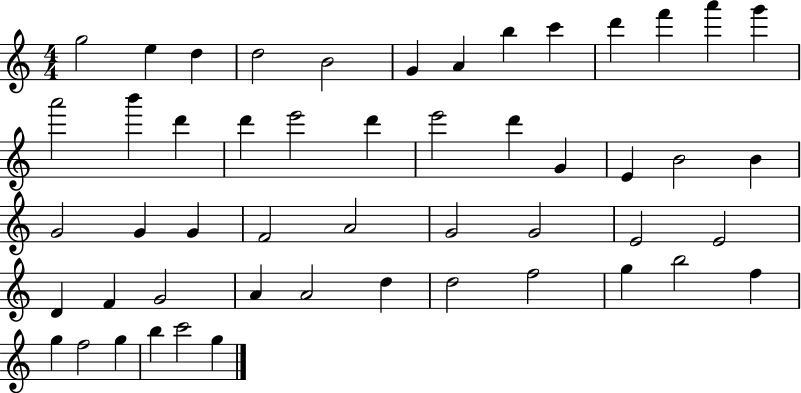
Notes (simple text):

G5/h E5/q D5/q D5/h B4/h G4/q A4/q B5/q C6/q D6/q F6/q A6/q G6/q A6/h B6/q D6/q D6/q E6/h D6/q E6/h D6/q G4/q E4/q B4/h B4/q G4/h G4/q G4/q F4/h A4/h G4/h G4/h E4/h E4/h D4/q F4/q G4/h A4/q A4/h D5/q D5/h F5/h G5/q B5/h F5/q G5/q F5/h G5/q B5/q C6/h G5/q